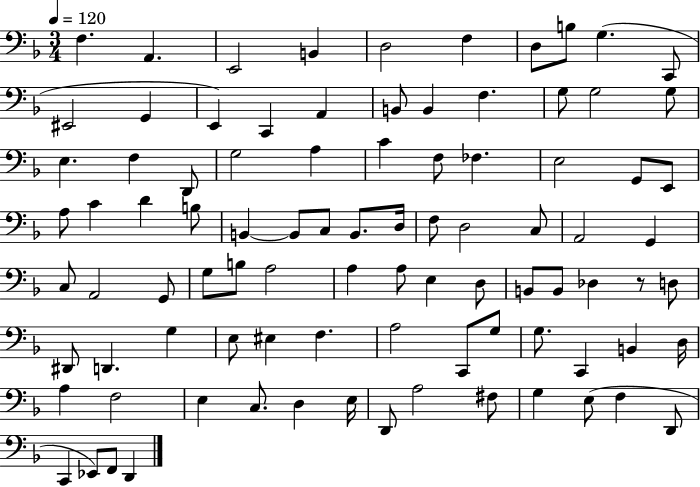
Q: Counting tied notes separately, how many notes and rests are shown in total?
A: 91